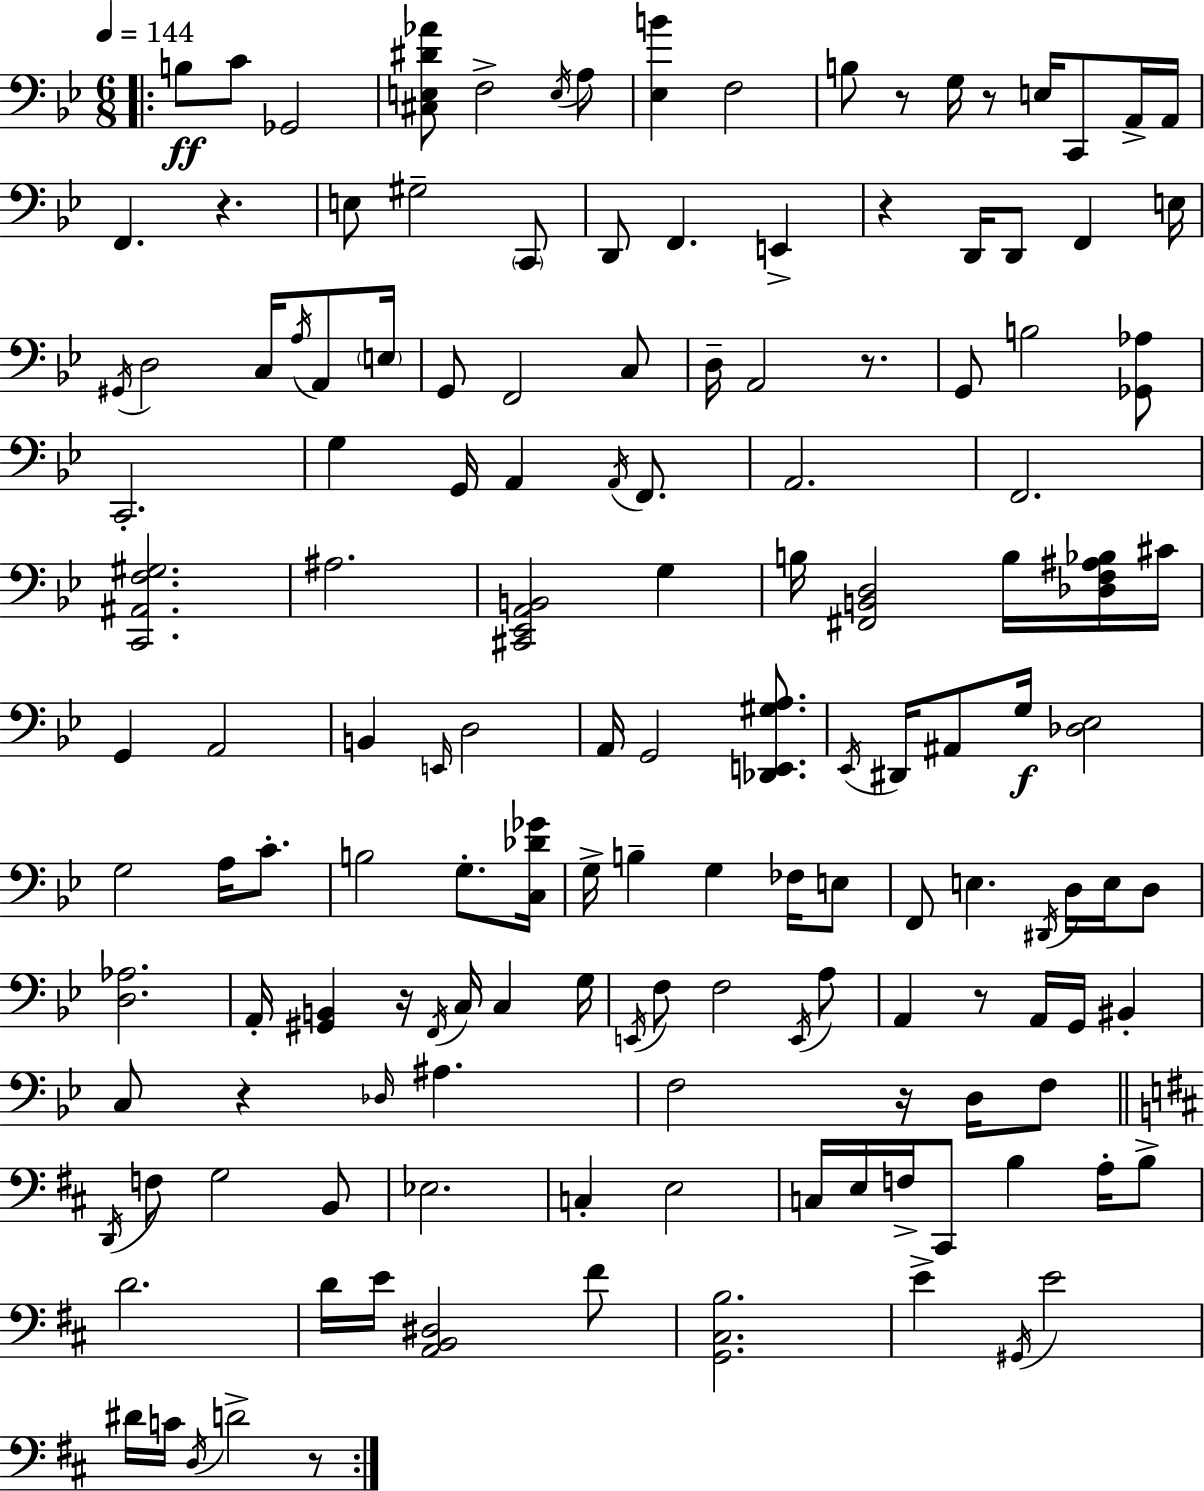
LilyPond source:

{
  \clef bass
  \numericTimeSignature
  \time 6/8
  \key bes \major
  \tempo 4 = 144
  \repeat volta 2 { \bar ".|:" b8\ff c'8 ges,2 | <cis e dis' aes'>8 f2-> \acciaccatura { e16 } a8 | <ees b'>4 f2 | b8 r8 g16 r8 e16 c,8 a,16-> a,16 | \break f,4. r4. | e8 gis2-- \parenthesize c,8 | d,8 f,4. e,4-> | r4 d,16 d,8 f,4 e16 | \break \acciaccatura { gis,16 } d2 c16 \acciaccatura { a16 } a,8 \parenthesize e16 | g,8 f,2 c8 | d16-- a,2 r8. | g,8 b2 <ges, aes>8 | \break c,2.-. | g4 g,16 a,4 \acciaccatura { a,16 } f,8. | a,2. | f,2. | \break <c, ais, f gis>2. | ais2. | <cis, ees, a, b,>2 g4 | b16 <fis, b, d>2 b16 <des f ais bes>16 cis'16 | \break g,4 a,2 | b,4 \grace { e,16 } d2 | a,16 g,2 <des, e, gis a>8. | \acciaccatura { ees,16 } dis,16 ais,8 g16\f <des ees>2 | \break g2 a16 c'8.-. | b2 g8.-. <c des' ges'>16 | g16-> b4-- g4 fes16 e8 | f,8 e4. \acciaccatura { dis,16 } d16 e16 d8 | \break <d aes>2. | a,16-. <gis, b,>4 r16 \acciaccatura { f,16 } c16 c4 g16 | \acciaccatura { e,16 } f8 f2 \acciaccatura { e,16 } a8 | a,4 r8 a,16 g,16 bis,4-. | \break c8 r4 \grace { des16 } ais4. | f2 r16 d16 f8 | \bar "||" \break \key b \minor \acciaccatura { d,16 } f8 g2 b,8 | ees2. | c4-. e2 | c16 e16 f16-> cis,8 b4 a16-. b8-> | \break d'2. | d'16 e'16 <a, b, dis>2 fis'8 | <g, cis b>2. | e'4-> \acciaccatura { gis,16 } e'2 | \break dis'16 c'16 \acciaccatura { d16 } d'2-> r8 | }
}